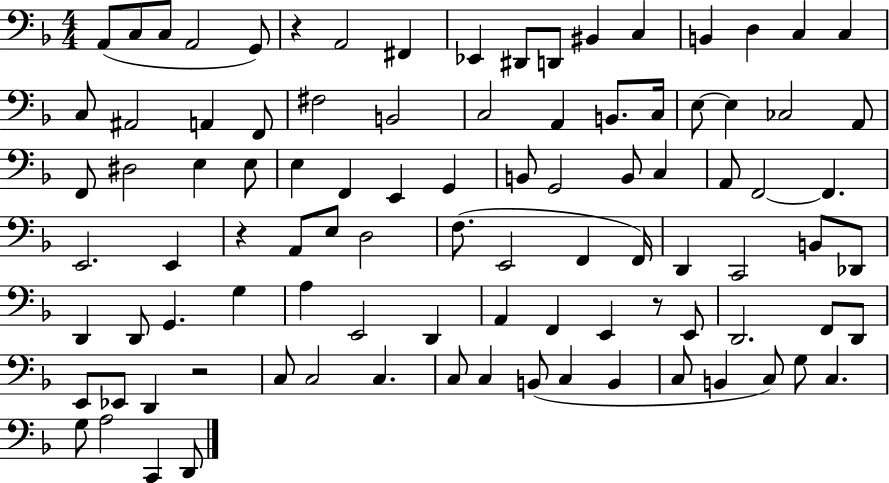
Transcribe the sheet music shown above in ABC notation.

X:1
T:
M:4/4
L:1/8
K:F clef=bass
(A,, C, C, A,,4 G,,) | z2 A,,4 ^F,,2 | _E,,2 ^D,, =D,, ^B,,2 C,2 | =B,,2 D,2 C,2 C,2 |
C, ^A,,4 =A,,2 F,, | ^F,4 =B,,4 | C,4 A,,2 =B,,3/2 C,/2 | E,- E,2 _C,4 A,, |
F,, ^D,4 E,2 E, | E,2 F,,2 E,,2 G,,2 | =B,, G,,4 =B,, C,2 | A,, F,,4- F,,3 |
E,,6 E,,2 | z2 A,, E, D,4 | (F,3/2 E,,4 F,,2 F,,/2) | D,,2 C,,4 =B,, _D,, |
D,,2 D,, G,,3 G,2 | A,2 E,,4 D,,2 | A,,2 F,,2 E,,2 z E,, | D,,6 F,, D,, |
E,, _E,, D,,2 z4 | C, C,4 C,3 | C, C,2 (=B,, C,2 =B,,2 | C, =B,,2 C,) G, C,3 |
G, A,4 C,,2 D,, |]